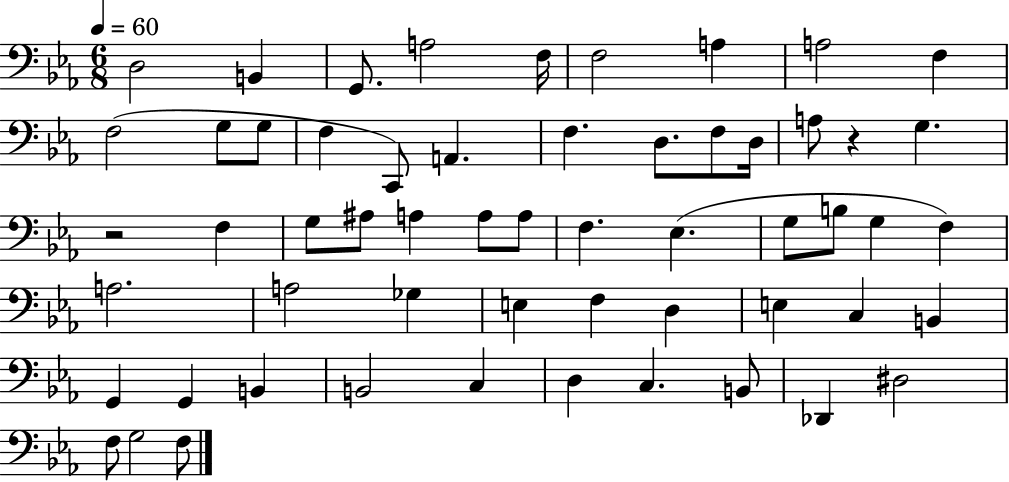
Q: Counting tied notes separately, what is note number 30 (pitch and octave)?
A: G3